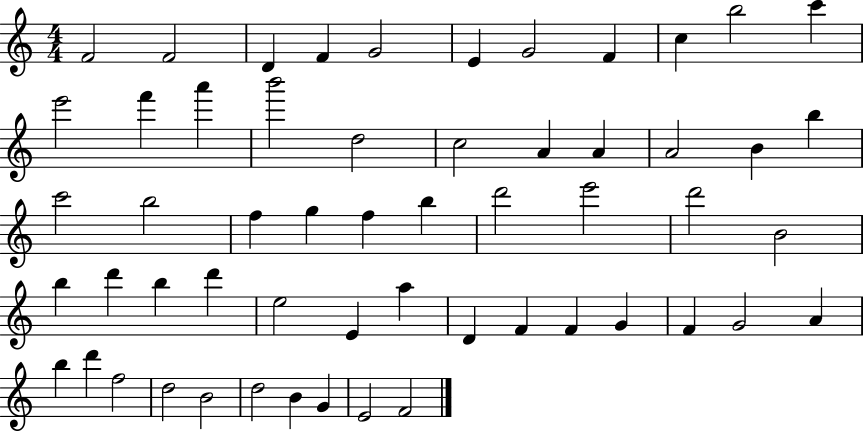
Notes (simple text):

F4/h F4/h D4/q F4/q G4/h E4/q G4/h F4/q C5/q B5/h C6/q E6/h F6/q A6/q B6/h D5/h C5/h A4/q A4/q A4/h B4/q B5/q C6/h B5/h F5/q G5/q F5/q B5/q D6/h E6/h D6/h B4/h B5/q D6/q B5/q D6/q E5/h E4/q A5/q D4/q F4/q F4/q G4/q F4/q G4/h A4/q B5/q D6/q F5/h D5/h B4/h D5/h B4/q G4/q E4/h F4/h